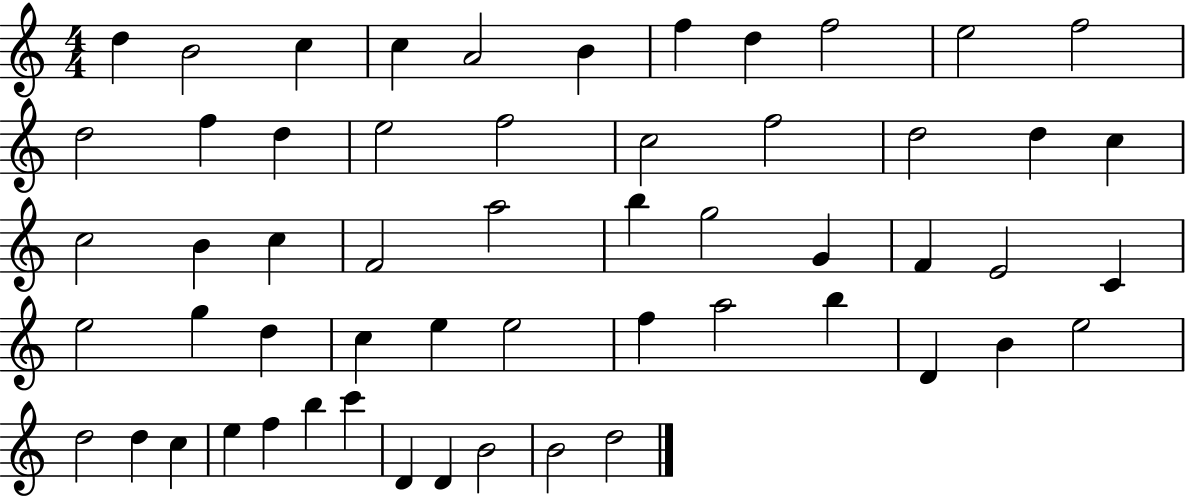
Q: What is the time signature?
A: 4/4